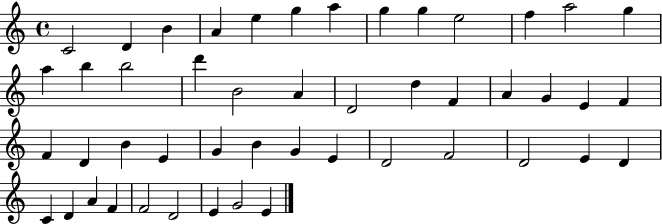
{
  \clef treble
  \time 4/4
  \defaultTimeSignature
  \key c \major
  c'2 d'4 b'4 | a'4 e''4 g''4 a''4 | g''4 g''4 e''2 | f''4 a''2 g''4 | \break a''4 b''4 b''2 | d'''4 b'2 a'4 | d'2 d''4 f'4 | a'4 g'4 e'4 f'4 | \break f'4 d'4 b'4 e'4 | g'4 b'4 g'4 e'4 | d'2 f'2 | d'2 e'4 d'4 | \break c'4 d'4 a'4 f'4 | f'2 d'2 | e'4 g'2 e'4 | \bar "|."
}